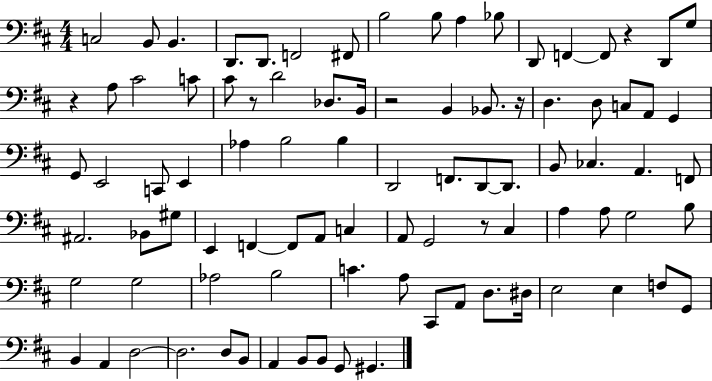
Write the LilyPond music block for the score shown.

{
  \clef bass
  \numericTimeSignature
  \time 4/4
  \key d \major
  c2 b,8 b,4. | d,8. d,8. f,2 fis,8 | b2 b8 a4 bes8 | d,8 f,4~ f,8 r4 d,8 g8 | \break r4 a8 cis'2 c'8 | cis'8 r8 d'2 des8. b,16 | r2 b,4 bes,8. r16 | d4. d8 c8 a,8 g,4 | \break g,8 e,2 c,8 e,4 | aes4 b2 b4 | d,2 f,8. d,8~ d,8. | b,8 ces4. a,4. f,8 | \break ais,2. bes,8 gis8 | e,4 f,4~ f,8 a,8 c4 | a,8 g,2 r8 cis4 | a4 a8 g2 b8 | \break g2 g2 | aes2 b2 | c'4. a8 cis,8 a,8 d8. dis16 | e2 e4 f8 g,8 | \break b,4 a,4 d2~ | d2. d8 b,8 | a,4 b,8 b,8 g,8 gis,4. | \bar "|."
}